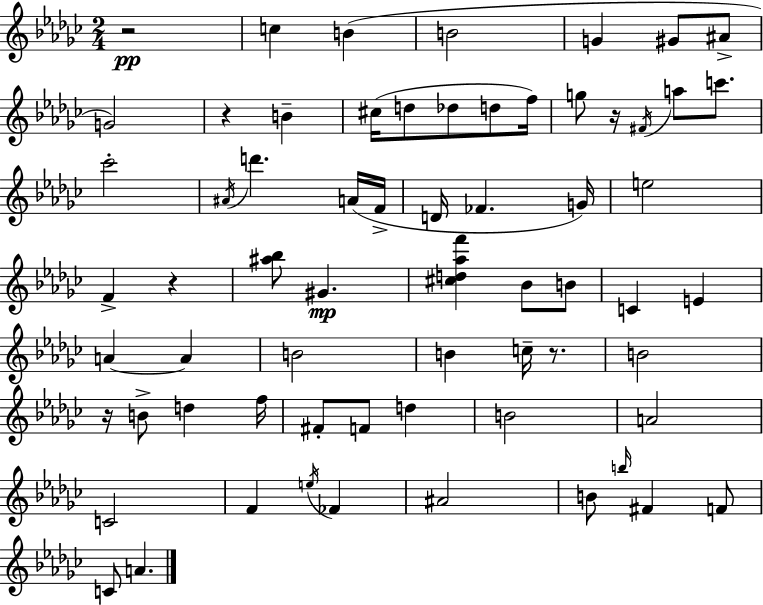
{
  \clef treble
  \numericTimeSignature
  \time 2/4
  \key ees \minor
  r2\pp | c''4 b'4( | b'2 | g'4 gis'8 ais'8-> | \break g'2) | r4 b'4-- | cis''16( d''8 des''8 d''8 f''16) | g''8 r16 \acciaccatura { fis'16 } a''8 c'''8. | \break ces'''2-. | \acciaccatura { ais'16 } d'''4. a'16( f'16-> | d'16 fes'4. g'16) | e''2 | \break f'4-> r4 | <ais'' bes''>8 gis'4.\mp | <cis'' d'' aes'' f'''>4 bes'8 b'8 | c'4 e'4 | \break a'4~ a'4 | b'2 | b'4 c''16-- r8. | b'2 | \break r16 b'8-> d''4 f''16 | fis'8-. f'8 d''4 | b'2 | a'2 | \break c'2 | f'4 \acciaccatura { e''16 } fes'4 | ais'2 | b'8 \grace { b''16 } fis'4 f'8 | \break c'8 a'4. | \bar "|."
}